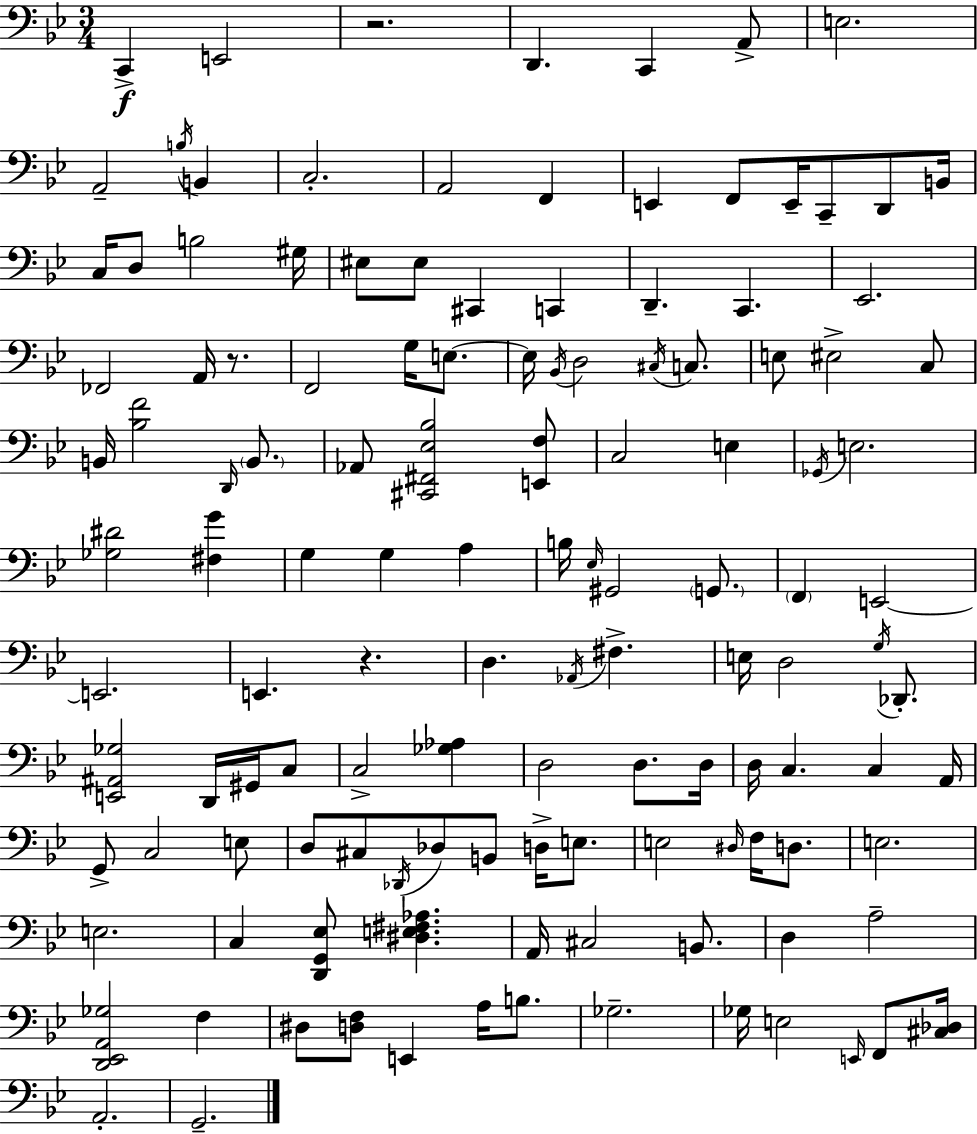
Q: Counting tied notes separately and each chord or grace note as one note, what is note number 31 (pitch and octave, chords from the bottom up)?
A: A2